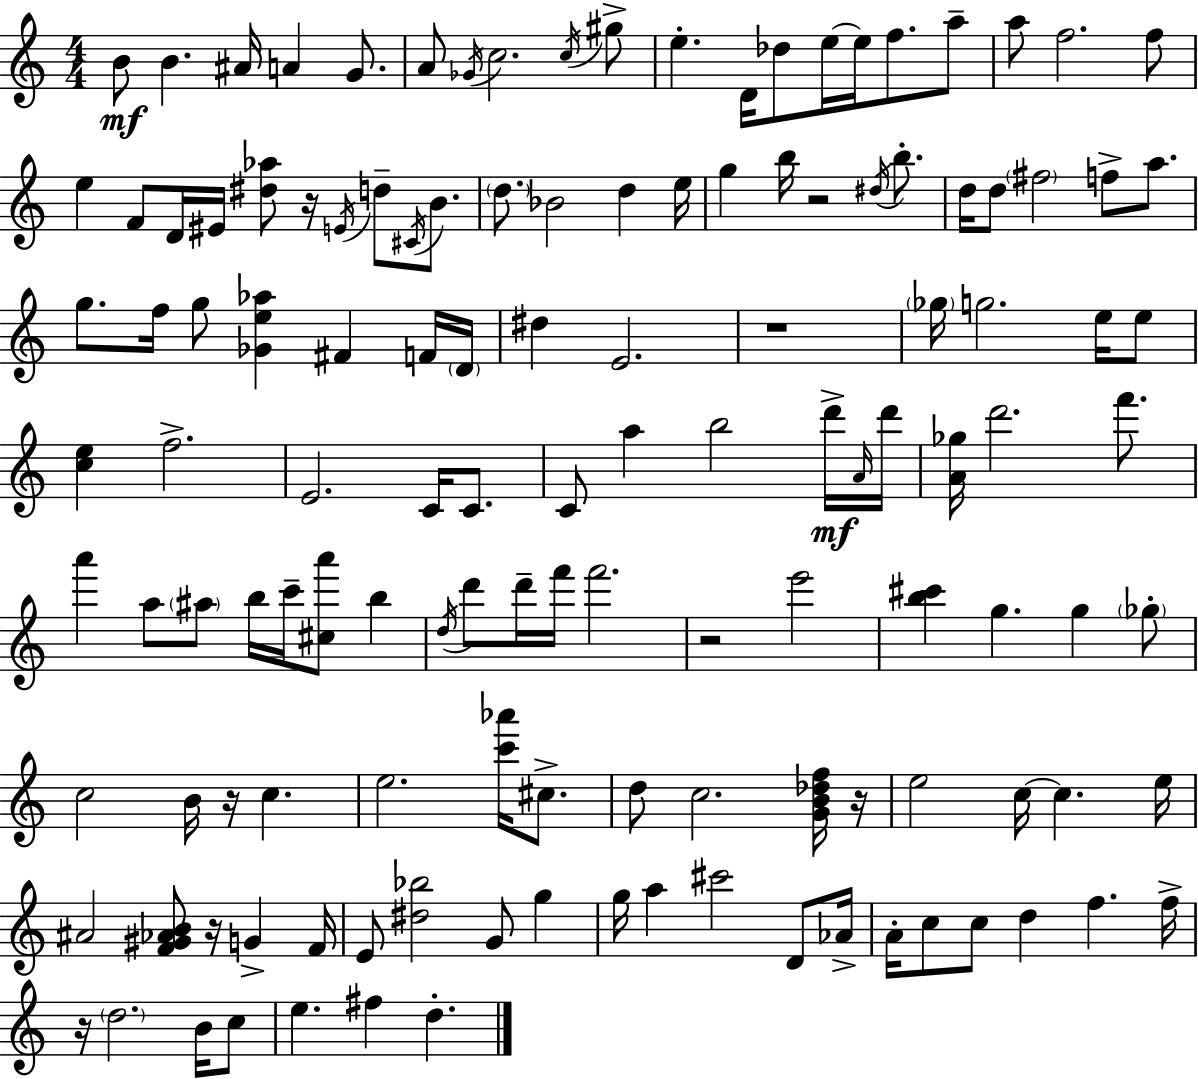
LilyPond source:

{
  \clef treble
  \numericTimeSignature
  \time 4/4
  \key c \major
  b'8\mf b'4. ais'16 a'4 g'8. | a'8 \acciaccatura { ges'16 } c''2. \acciaccatura { c''16 } gis''8-> | e''4.-. d'16 des''8 e''16~ e''16 f''8. a''8-- | a''8 f''2. f''8 | \break e''4 f'8 d'16 eis'16 <dis'' aes''>8 r16 \acciaccatura { e'16 } d''8-- \acciaccatura { cis'16 } b'8. | \parenthesize d''8. bes'2 d''4 e''16 | g''4 b''16 r2 \acciaccatura { dis''16 } b''8.-. | d''16 d''8 \parenthesize fis''2 f''8-> a''8. | \break g''8. f''16 g''8 <ges' e'' aes''>4 fis'4 f'16 \parenthesize d'16 | dis''4 e'2. | r1 | \parenthesize ges''16 g''2. e''16 e''8 | \break <c'' e''>4 f''2.-> | e'2. c'16 c'8. | c'8 a''4 b''2 d'''16->\mf \grace { a'16 } d'''16 | <a' ges''>16 d'''2. f'''8. | \break a'''4 a''8 \parenthesize ais''8 b''16 c'''16-- <cis'' a'''>8 b''4 | \acciaccatura { d''16 } d'''8 d'''16-- f'''16 f'''2. | r2 e'''2 | <b'' cis'''>4 g''4. g''4 \parenthesize ges''8-. | \break c''2 b'16 r16 c''4. | e''2. <c''' aes'''>16 cis''8.-> | d''8 c''2. <g' b' des'' f''>16 r16 | e''2 c''16~ c''4. e''16 | \break ais'2 <f' gis' aes' b'>8 r16 g'4-> f'16 | e'8 <dis'' bes''>2 g'8 g''4 | g''16 a''4 cis'''2 d'8 aes'16-> | a'16-. c''8 c''8 d''4 f''4. f''16-> | \break r16 \parenthesize d''2. b'16 c''8 | e''4. fis''4 d''4.-. | \bar "|."
}